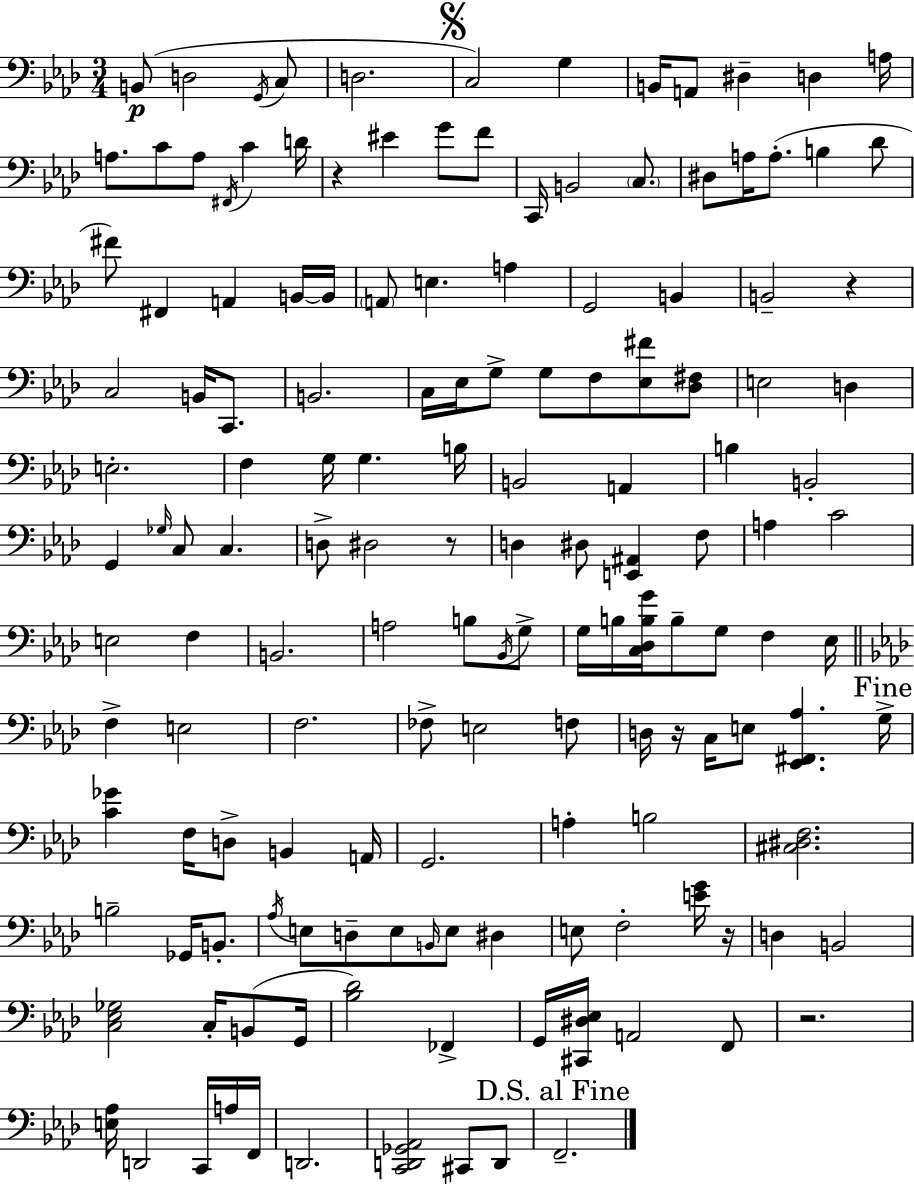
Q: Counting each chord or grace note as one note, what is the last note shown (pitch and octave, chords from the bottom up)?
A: F2